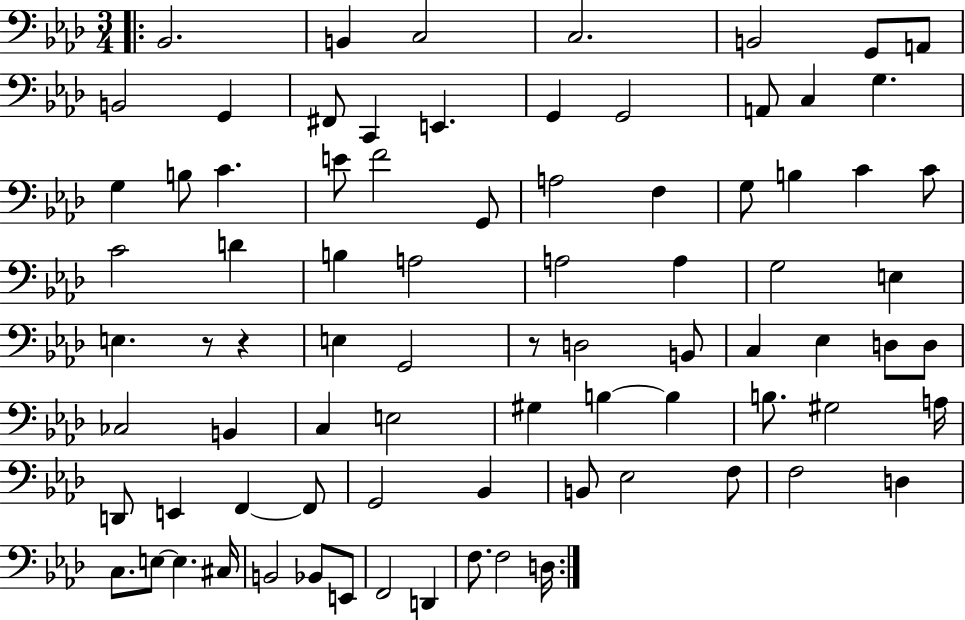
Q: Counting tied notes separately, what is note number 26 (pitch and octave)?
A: G3